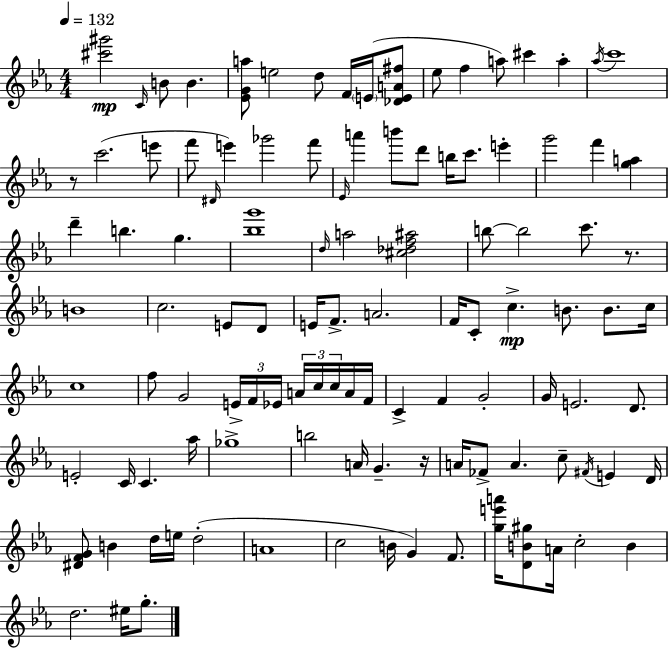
[C#6,G#6]/h {C4/s} B4/e B4/q. [Eb4,G4,A5]/e E5/h D5/e F4/s E4/s [Db4,E4,A4,F#5]/e Eb5/e F5/q A5/e C#6/q A5/q {Ab5/s} C6/w R/e C6/h. E6/e F6/e {D#4/s} E6/q Gb6/h F6/e {Eb4/s} A6/q B6/e D6/e B5/s C6/e. E6/q G6/h F6/q [G5,A5]/q D6/q B5/q. G5/q. [Bb5,G6]/w {D5/s} A5/h [C#5,Db5,F5,A#5]/h B5/e B5/h C6/e. R/e. B4/w C5/h. E4/e D4/e E4/s F4/e. A4/h. F4/s C4/e C5/q. B4/e. B4/e. C5/s C5/w F5/e G4/h 3(E4/s F4/s Eb4/s) 3(A4/s C5/s C5/s) A4/s F4/s C4/q F4/q G4/h G4/s E4/h. D4/e. E4/h C4/s C4/q. Ab5/s Gb5/w B5/h A4/s G4/q. R/s A4/s Fb4/e A4/q. C5/e {F#4/s} E4/q D4/s [D#4,F4,G4]/e B4/q D5/s E5/s D5/h A4/w C5/h B4/s G4/q F4/e. [G5,E6,A6]/s [D4,B4,G#5]/e A4/s C5/h B4/q D5/h. E#5/s G5/e.